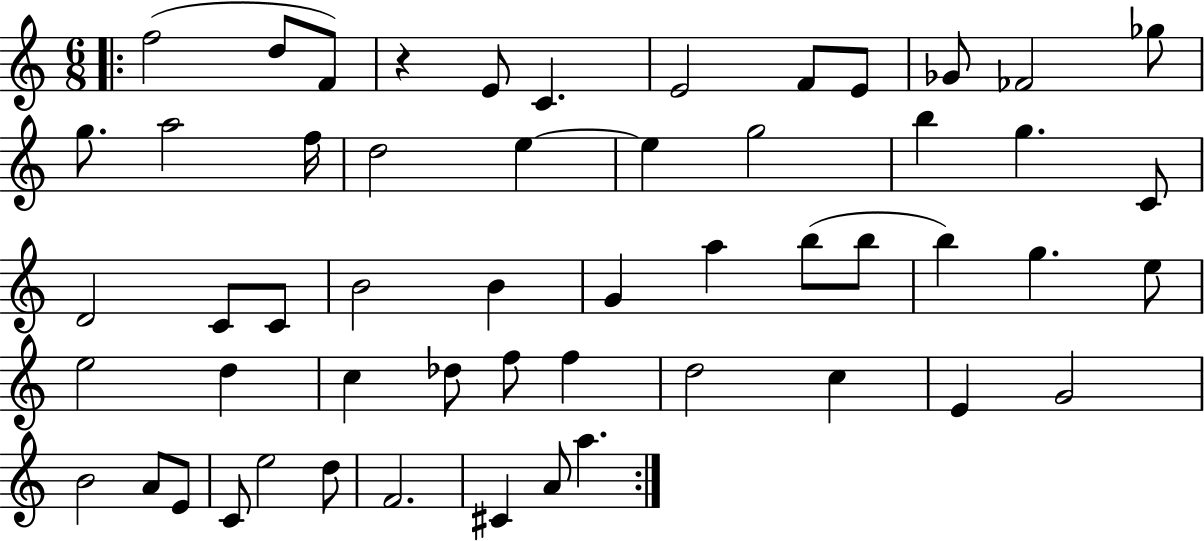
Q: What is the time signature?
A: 6/8